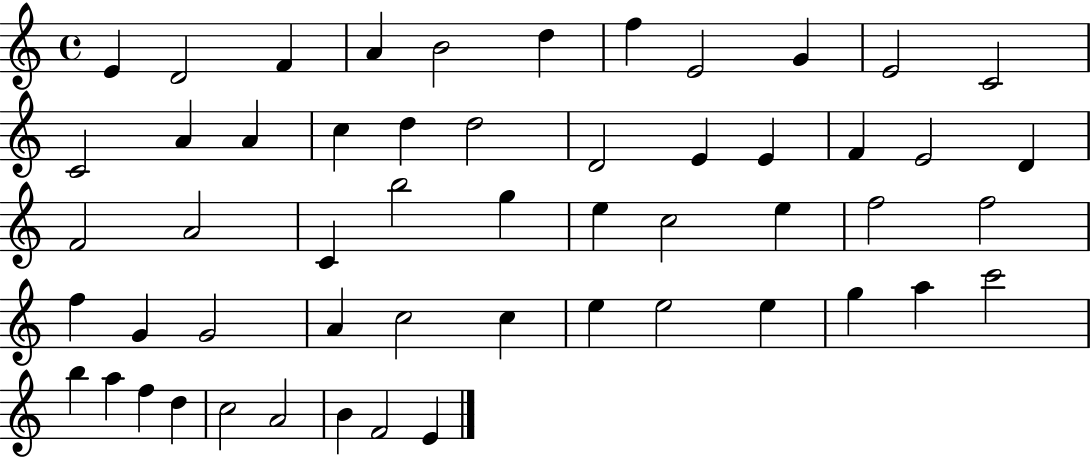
{
  \clef treble
  \time 4/4
  \defaultTimeSignature
  \key c \major
  e'4 d'2 f'4 | a'4 b'2 d''4 | f''4 e'2 g'4 | e'2 c'2 | \break c'2 a'4 a'4 | c''4 d''4 d''2 | d'2 e'4 e'4 | f'4 e'2 d'4 | \break f'2 a'2 | c'4 b''2 g''4 | e''4 c''2 e''4 | f''2 f''2 | \break f''4 g'4 g'2 | a'4 c''2 c''4 | e''4 e''2 e''4 | g''4 a''4 c'''2 | \break b''4 a''4 f''4 d''4 | c''2 a'2 | b'4 f'2 e'4 | \bar "|."
}